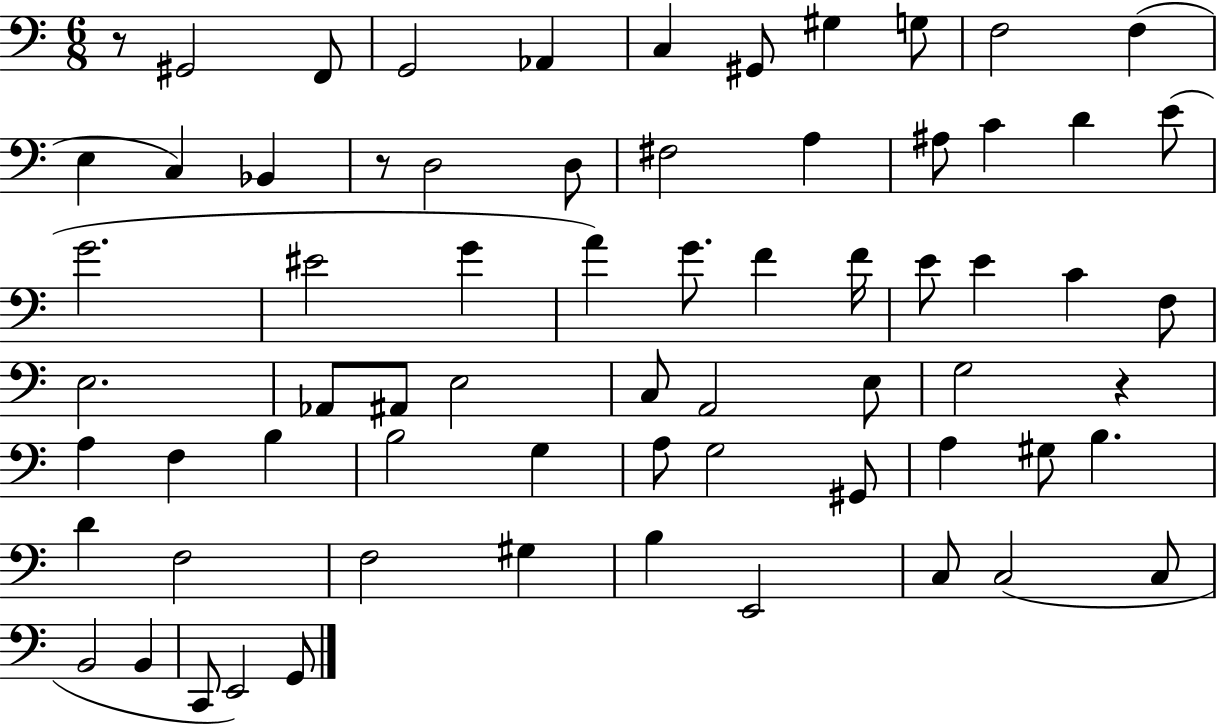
X:1
T:
M:6/8
L:1/8
K:C clef=bass
z ^G,,4 F,, | G,,4 _A,,2 | C,2 ^G,, ^G,2 =G, | F,4 (F,2 |
E,2 C,2) _B,,2 | z D,4 D, | ^F,4 A,2 | ^A, C2 D2 (E |
G6 | ^E4 G2 | A2) G3/2 F2 F/2 | E E2 C2 F, |
E,6 | _A,, ^A,, E,4 | C, A,,4 E, | G,4 z2 |
A,2 F,2 B,2 | B,4 G,2 | A, G,4 ^G,, | A,2 ^G, B,3 |
D2 F,4 | F,4 ^G,2 | B,2 E,,4 | C, (C,4 C, |
B,,4 B,,2 | C,, E,,4) G,, |]